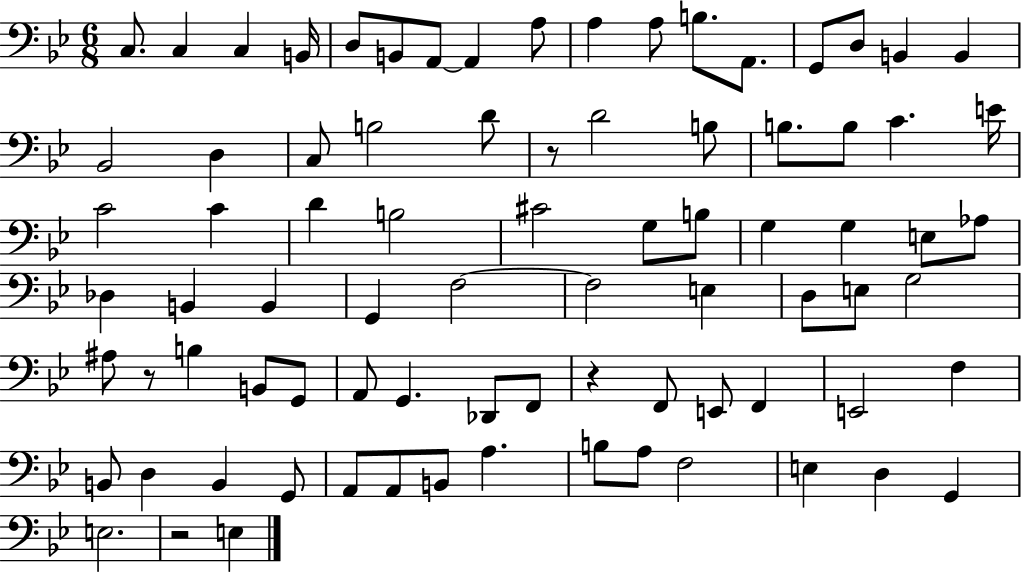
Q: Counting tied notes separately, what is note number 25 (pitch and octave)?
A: B3